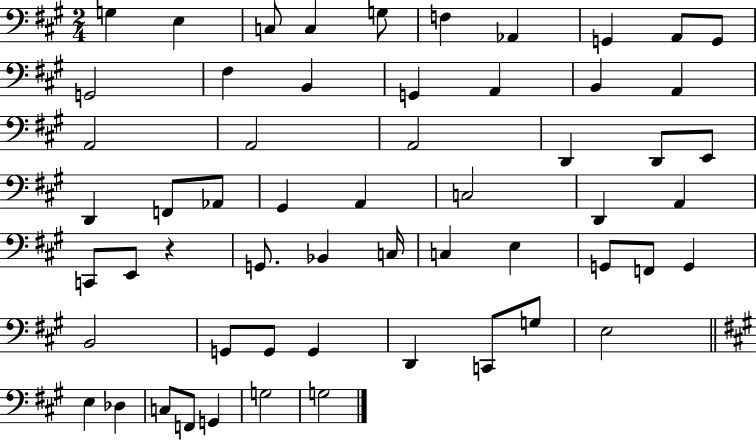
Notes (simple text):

G3/q E3/q C3/e C3/q G3/e F3/q Ab2/q G2/q A2/e G2/e G2/h F#3/q B2/q G2/q A2/q B2/q A2/q A2/h A2/h A2/h D2/q D2/e E2/e D2/q F2/e Ab2/e G#2/q A2/q C3/h D2/q A2/q C2/e E2/e R/q G2/e. Bb2/q C3/s C3/q E3/q G2/e F2/e G2/q B2/h G2/e G2/e G2/q D2/q C2/e G3/e E3/h E3/q Db3/q C3/e F2/e G2/q G3/h G3/h